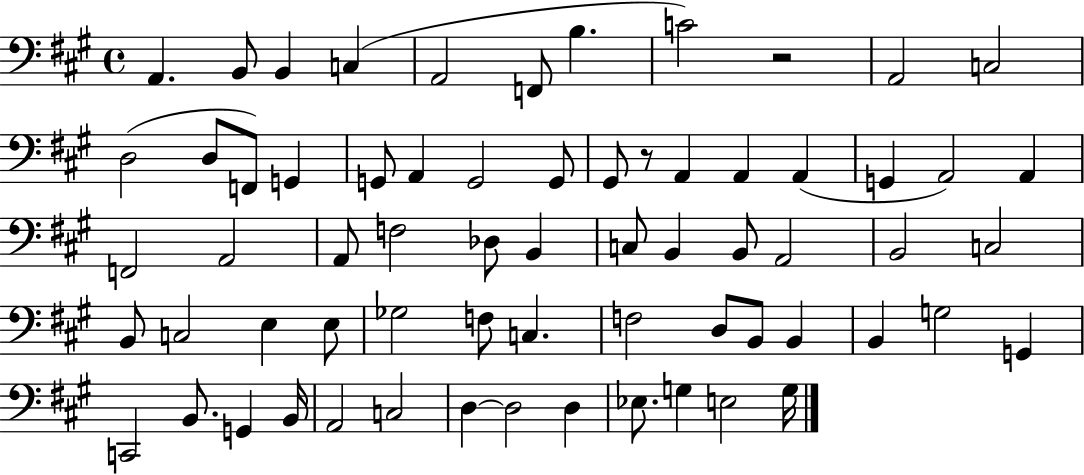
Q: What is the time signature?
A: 4/4